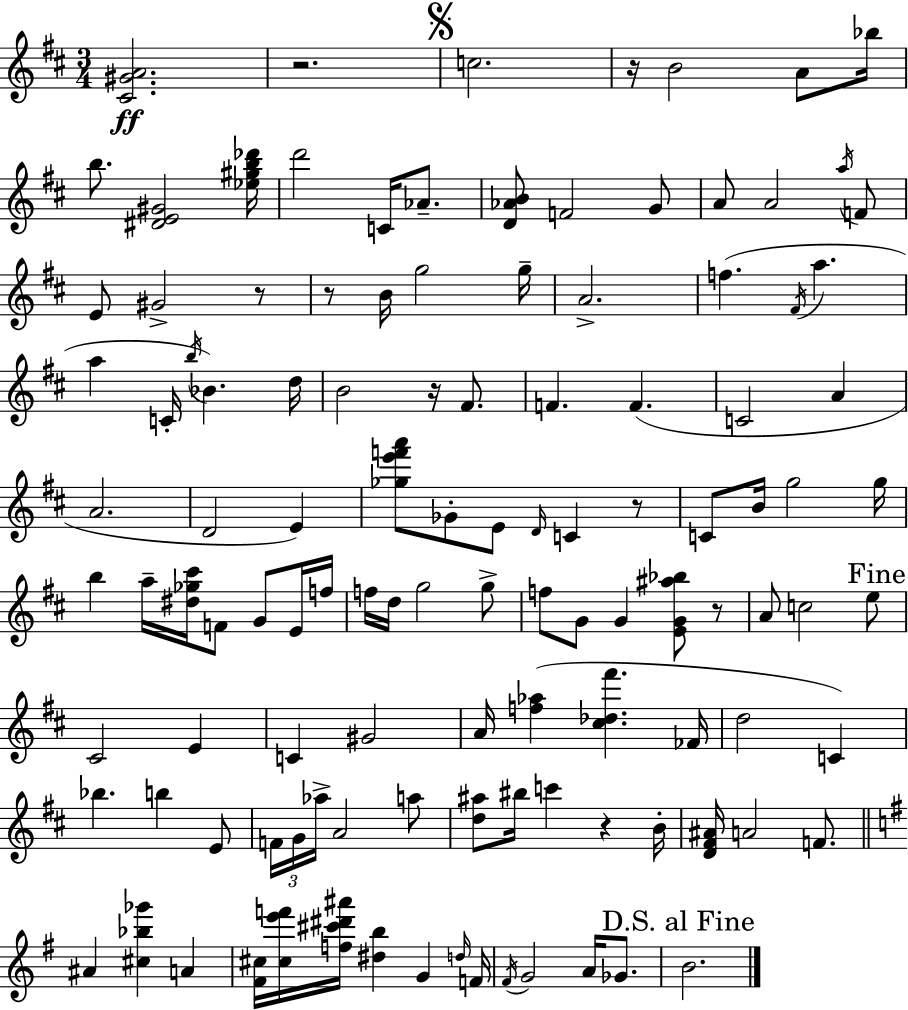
{
  \clef treble
  \numericTimeSignature
  \time 3/4
  \key d \major
  <cis' gis' a'>2.\ff | r2. | \mark \markup { \musicglyph "scripts.segno" } c''2. | r16 b'2 a'8 bes''16 | \break b''8. <dis' e' gis'>2 <ees'' gis'' b'' des'''>16 | d'''2 c'16 aes'8.-- | <d' aes' b'>8 f'2 g'8 | a'8 a'2 \acciaccatura { a''16 } f'8 | \break e'8 gis'2-> r8 | r8 b'16 g''2 g''16-- | a'2.-> | f''4.( \acciaccatura { fis'16 } a''4. | \break a''4 c'16-. \acciaccatura { b''16 }) bes'4. d''16 | b'2 r16 fis'8. | f'4. f'4.( | c'2 a'4 | \break a'2. | d'2 e'4) | <ges'' e''' f''' a'''>8 ges'8-. e'8 \grace { d'16 } c'4 r8 | c'8 b'16 g''2 g''16 | \break b''4 a''16-- <dis'' ges'' cis'''>16 f'8 g'8 e'16 f''16 | f''16 d''16 g''2 g''8-> | f''8 g'8 g'4 <e' g' ais'' bes''>8 r8 | a'8 c''2 e''8 | \break \once \override Score.RehearsalMark.break-visibility = #begin-of-line-invisible \once \override Score.RehearsalMark.self-alignment-X = #RIGHT \mark "Fine" cis'2 e'4 | c'4 gis'2 | a'16 <f'' aes''>4( <cis'' des'' fis'''>4. fes'16 | d''2 c'4) | \break bes''4. b''4 e'8 | \tuplet 3/2 { f'16 g'16 aes''16-> } a'2 a''8 | <d'' ais''>8 bis''16 c'''4 r4 b'16-. | <d' fis' ais'>16 a'2 f'8. | \break \bar "||" \break \key e \minor ais'4 <cis'' bes'' ges'''>4 a'4 | <fis' cis''>16 <cis'' e''' f'''>16 <f'' cis''' dis''' ais'''>16 <dis'' b''>4 g'4 \grace { d''16 } f'16 | \acciaccatura { fis'16 } g'2 a'16 ges'8. | b'2. | \break \once \override Score.RehearsalMark.break-visibility = #begin-of-line-invisible \once \override Score.RehearsalMark.self-alignment-X = #RIGHT \mark "D.S. al Fine" \bar "|."
}